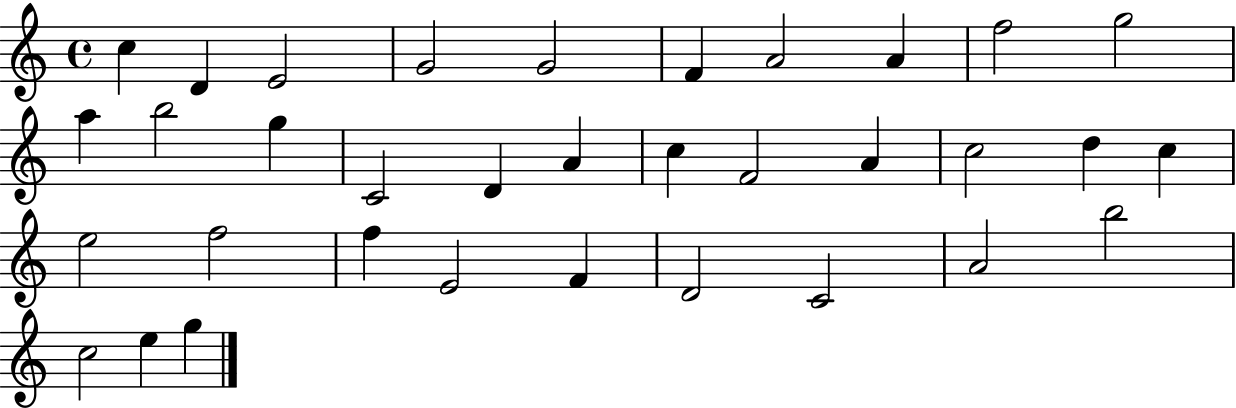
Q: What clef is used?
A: treble